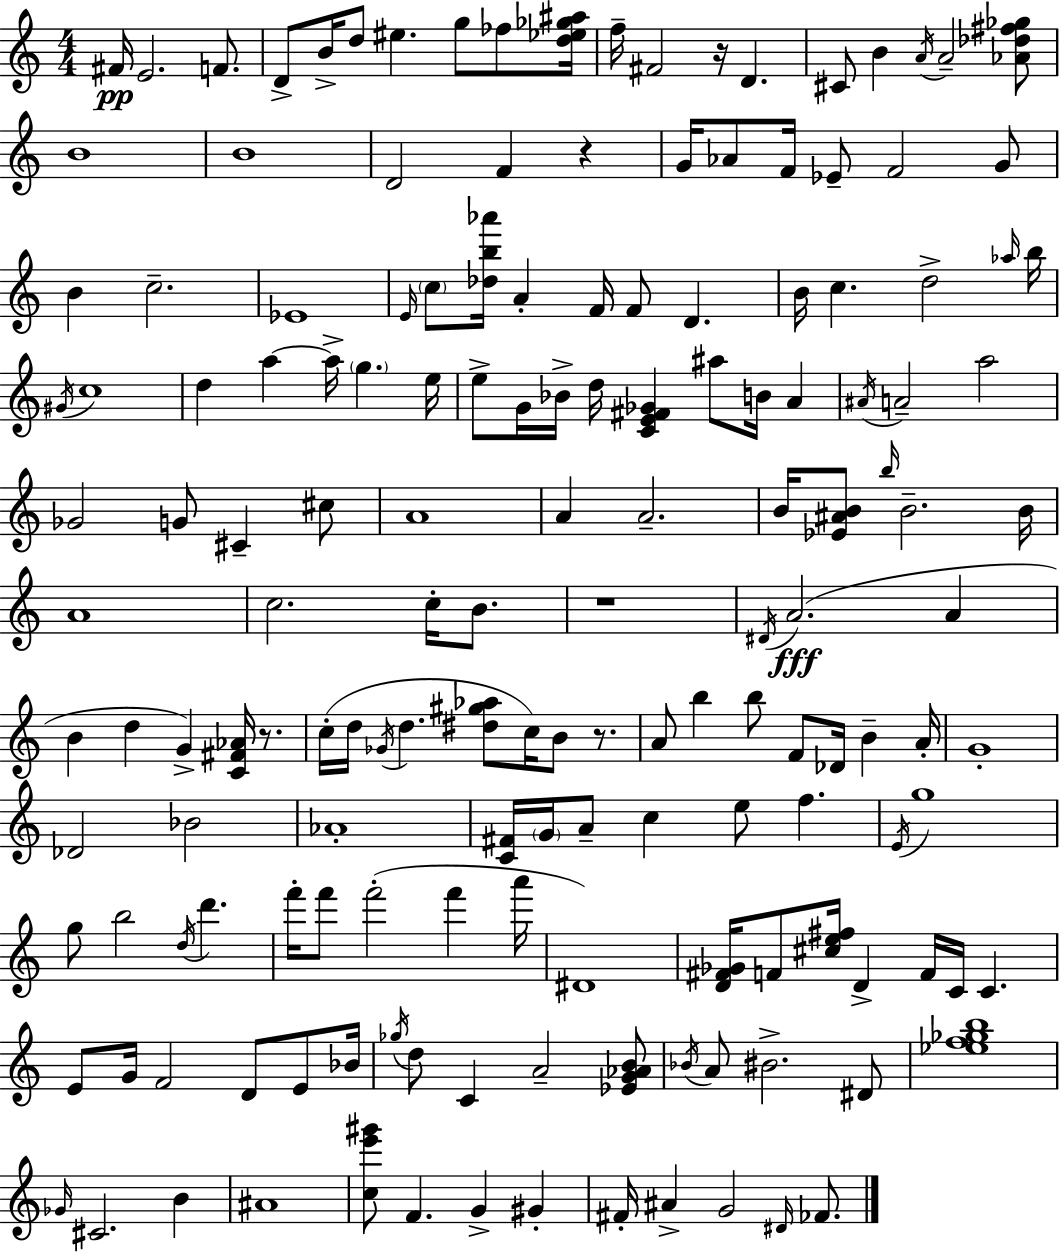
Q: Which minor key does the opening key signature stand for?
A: A minor